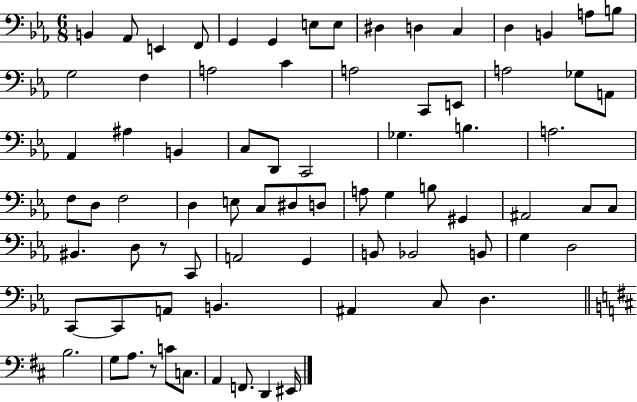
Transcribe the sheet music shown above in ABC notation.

X:1
T:
M:6/8
L:1/8
K:Eb clef=bass
=B,,2 A,, =E,,2 F,, | G,,2 G,,2 =E, =E, | ^D,2 =D,2 C,2 | D,2 =B,,2 =A, =B, |
G,4 F,2 | =A,4 C2 | =A,4 C,, =E,, | =A,4 _G, =A,, |
A,,2 ^A,2 =B,,2 | C, D,, C,,4 | _G,3 =B,3 | =A,6 |
F, D, F,4 | D,2 =E, C, ^D, =D, | =A, G,2 =B, ^G,,2 | ^A,,4 C, C, |
^B,,3 D, z C,, | =A,,4 G,,2 | =B,, _B,,4 =B,, | G,2 D,4 |
C,,- C,, =A,, =B,,3 | ^A,,2 C, D,3 ||
K:D clef=bass
B,6 | G, A,3/2 z =C =C,3/2 | A,,2 =F,,3/2 D,,2 ^E,,/2 |]